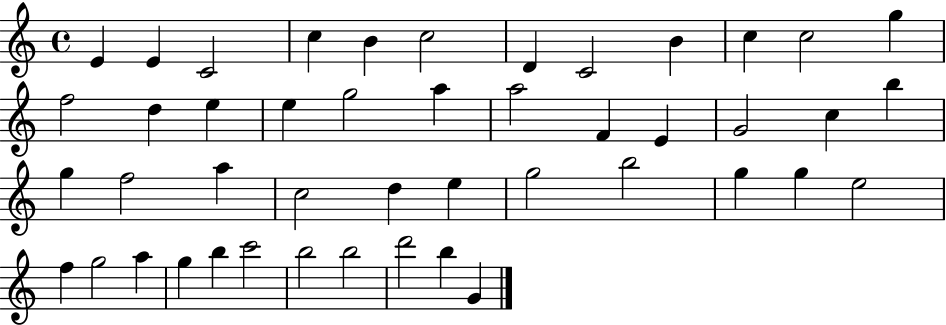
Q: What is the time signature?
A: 4/4